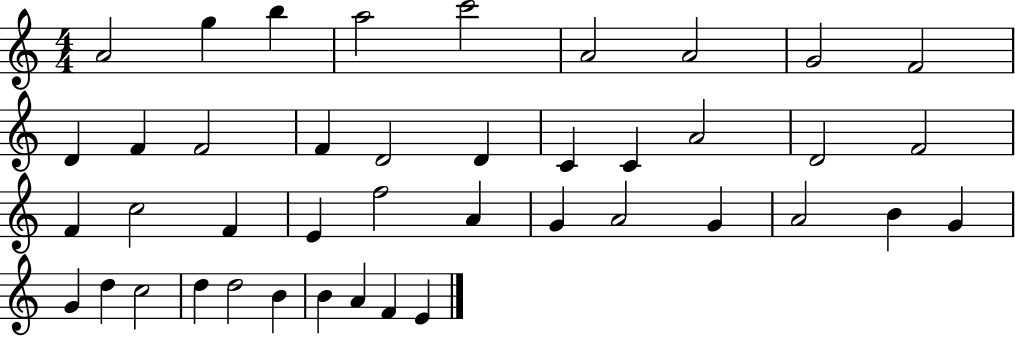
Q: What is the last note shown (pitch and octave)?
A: E4